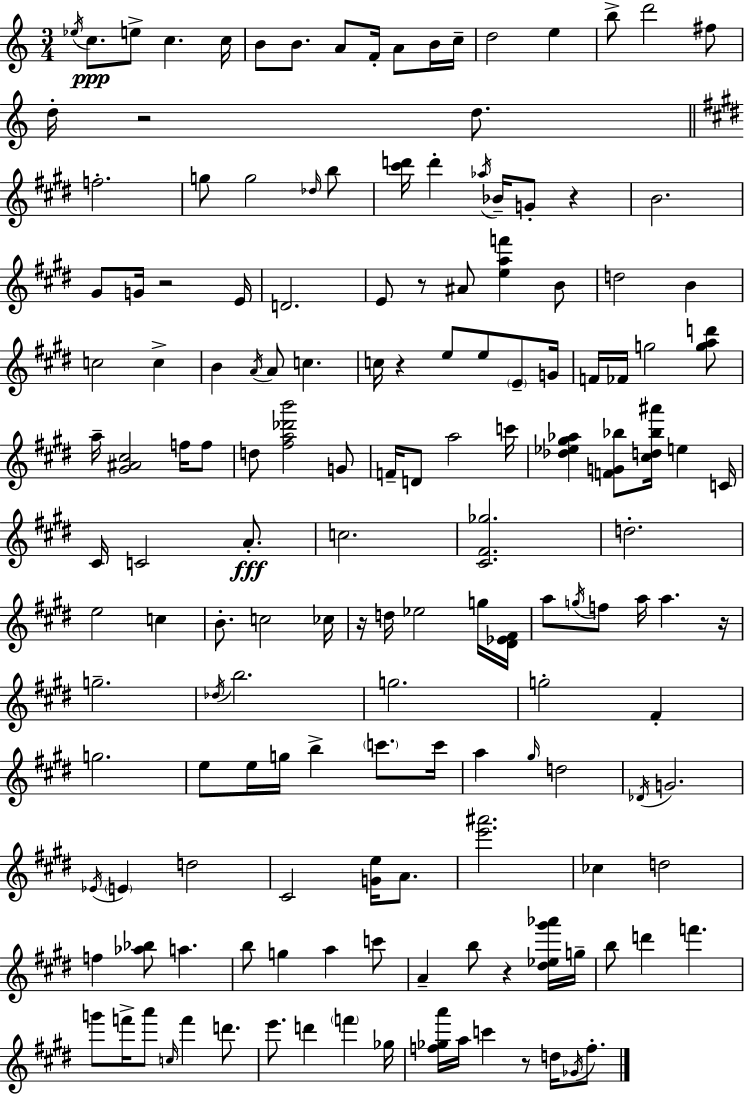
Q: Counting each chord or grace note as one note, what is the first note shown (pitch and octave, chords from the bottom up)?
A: Eb5